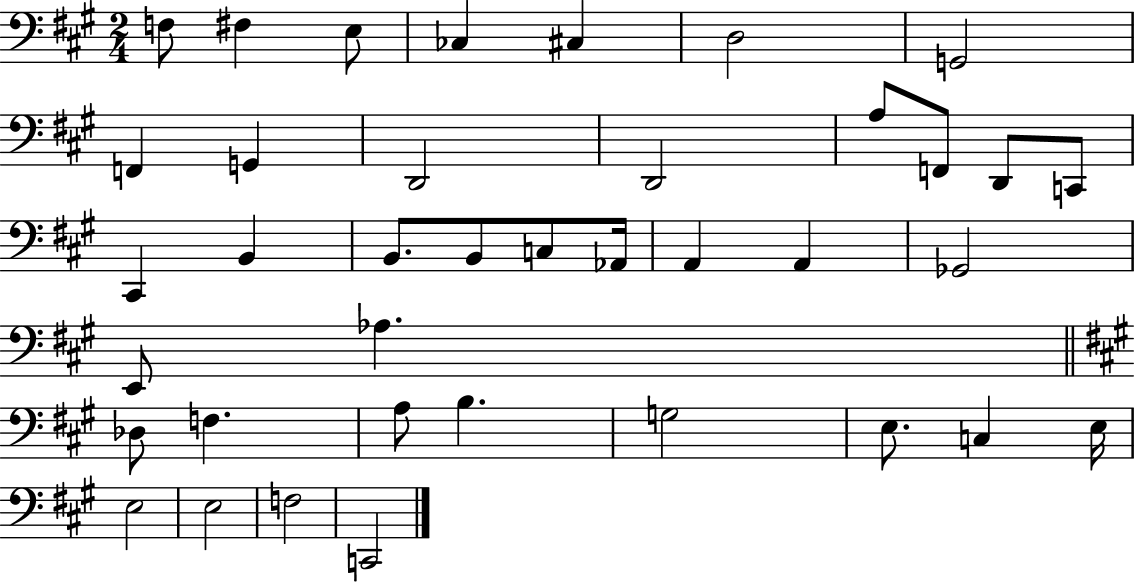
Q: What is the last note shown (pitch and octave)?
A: C2